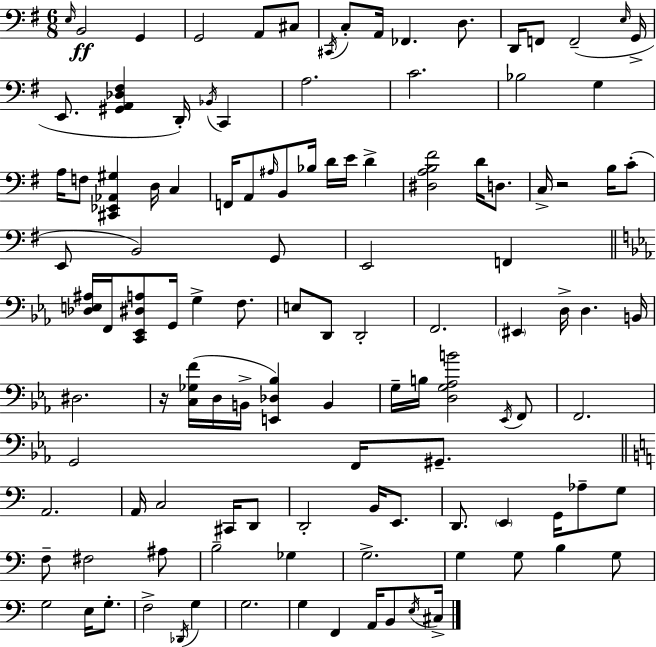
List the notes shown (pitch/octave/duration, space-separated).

{E3/s} B2/h G2/q G2/h A2/e C#3/e {C#2/s} C3/e A2/s Fb2/q. D3/e. D2/s F2/e F2/h {E3/s} G2/s E2/e. [G#2,A2,Db3,F#3]/q D2/s {Bb2/s} C2/q A3/h. C4/h. Bb3/h G3/q A3/s F3/e [C#2,Eb2,Ab2,G#3]/q D3/s C3/q F2/s A2/e {A#3/s} B2/e Bb3/s D4/s E4/s D4/q [D#3,A3,B3,F#4]/h D4/s D3/e. C3/s R/h B3/s C4/e E2/e B2/h G2/e E2/h F2/q [Db3,E3,A#3]/s F2/s [C2,Eb2,D#3,A3]/e G2/s G3/q F3/e. E3/e D2/e D2/h F2/h. E#2/q D3/s D3/q. B2/s D#3/h. R/s [C3,Gb3,F4]/s D3/s B2/s [E2,Db3,Bb3]/q B2/q G3/s B3/s [D3,G3,Ab3,B4]/h {Eb2/s} F2/e F2/h. G2/h F2/s G#2/e. A2/h. A2/s C3/h C#2/s D2/e D2/h B2/s E2/e. D2/e. E2/q G2/s Ab3/e G3/e F3/e F#3/h A#3/e B3/h Gb3/q G3/h. G3/q G3/e B3/q G3/e G3/h E3/s G3/e. F3/h {Db2/s} G3/q G3/h. G3/q F2/q A2/s B2/e {E3/s} C#3/s